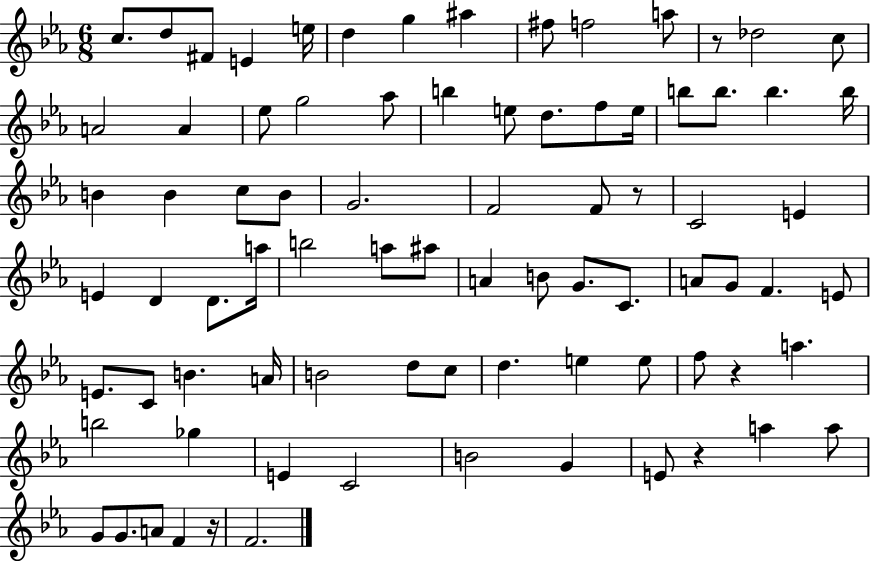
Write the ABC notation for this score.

X:1
T:
M:6/8
L:1/8
K:Eb
c3/2 d ^F =E2 =e/2 | d2 g2 ^a2 | ^f =f4 =a | z _d4 c |
=A4 =A2 | e g4 a | =b2 =e d3/2 f =e/2 | =b =b3/2 =b3 =b/2 |
=B2 =B2 c =B | G6 | F4 F z | C4 =E2 |
=E2 D2 D3/2 =a/2 | =b4 =a ^a | =A2 =B G3/2 C3/2 | =A G F3 =E |
=E3/2 C =B3 =A/2 | =B4 d c | d3 =e2 =e | f z2 =a3 |
=b4 _g2 | =E2 C4 | =B4 G2 | =E z2 =a2 =a |
G G3/2 =A F2 z/2 | F6 |]